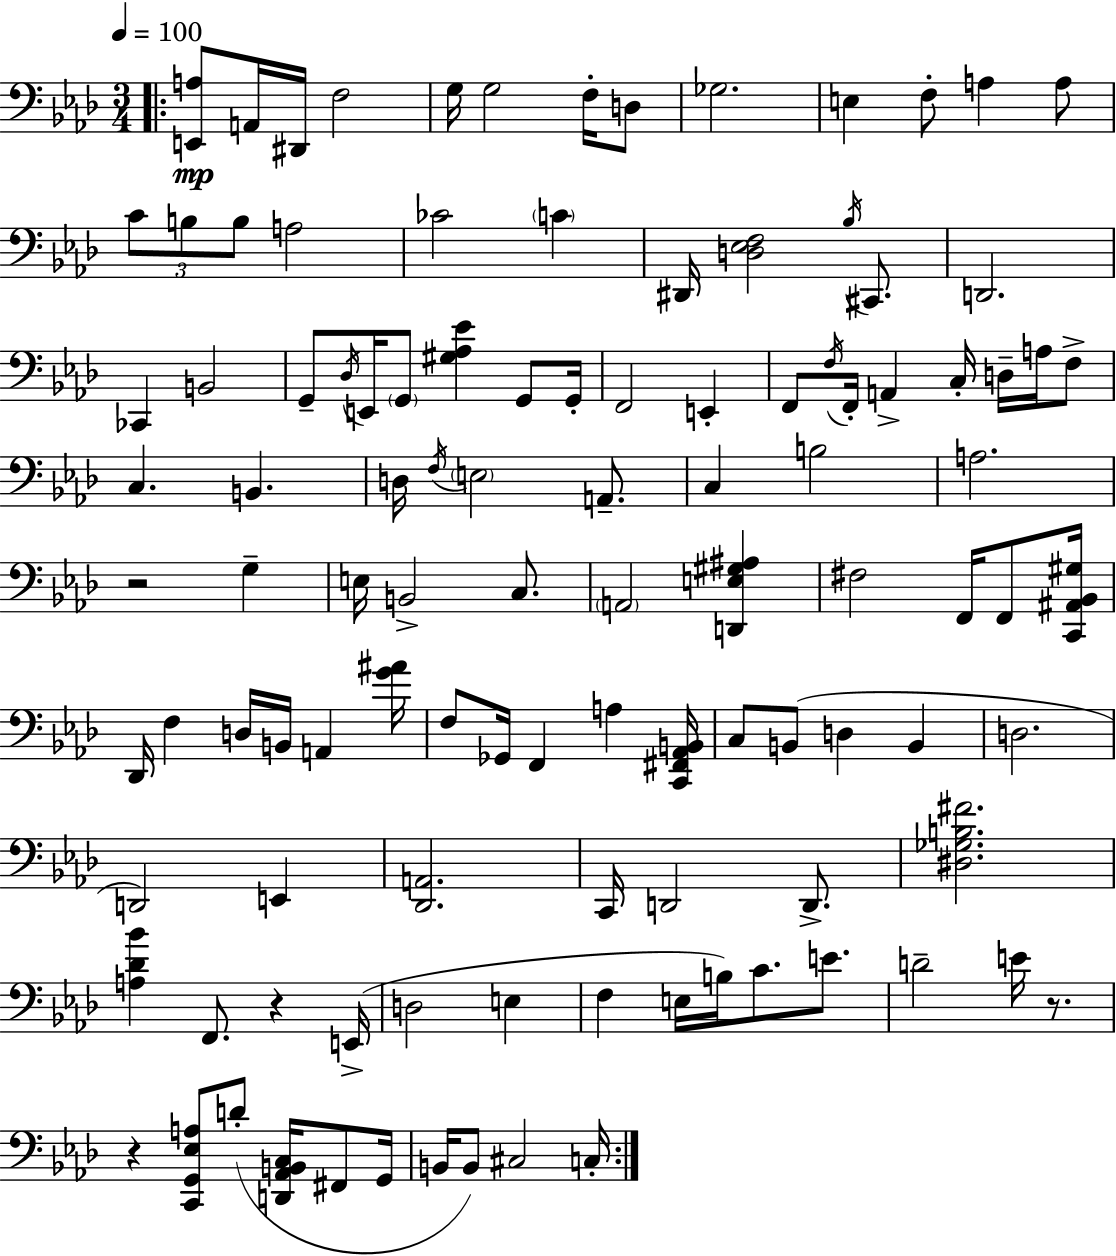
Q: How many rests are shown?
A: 4